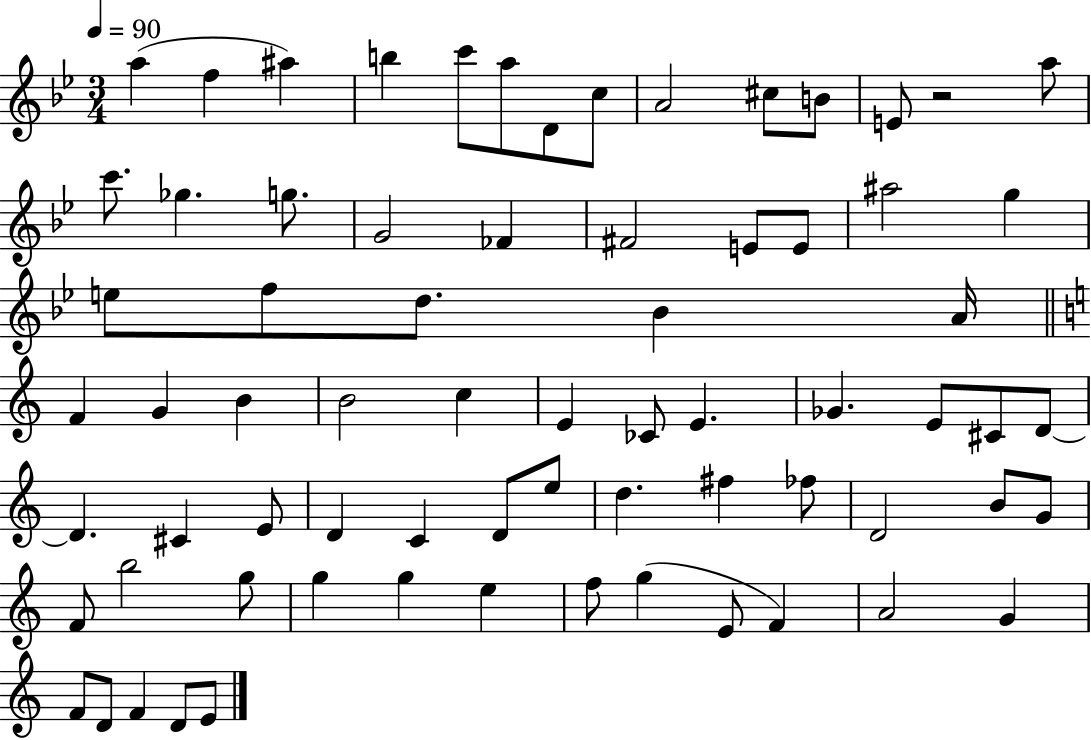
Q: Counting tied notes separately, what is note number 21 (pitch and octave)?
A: E4